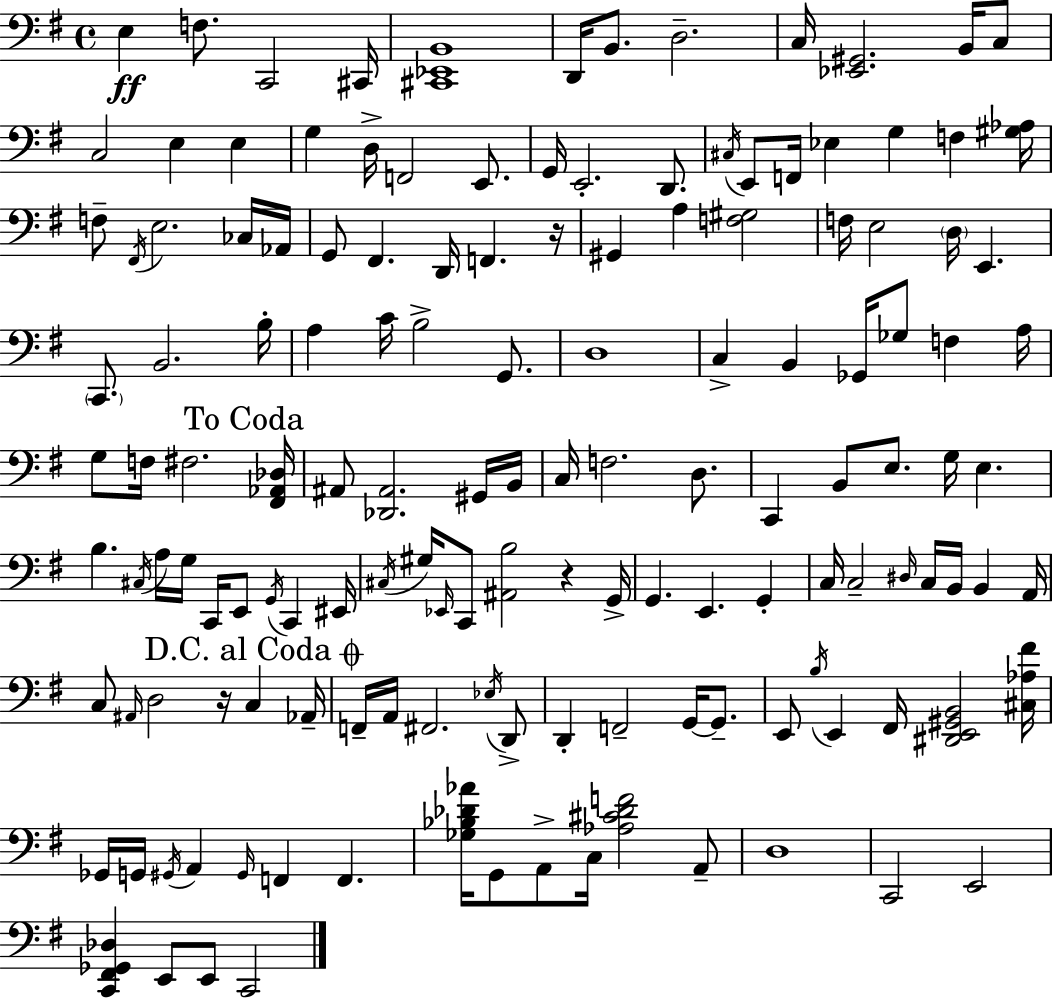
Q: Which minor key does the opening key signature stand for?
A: E minor